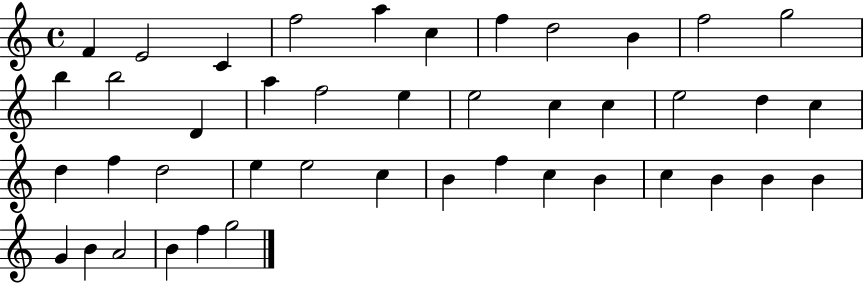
X:1
T:
M:C
L:1/8
K:C
F2 E4 C2 | f4 a2 c2 | f2 d4 B2 | f4 g4 |
b2 b4 D2 | a2 f4 e2 | e4 c2 c2 | e4 d2 c2 |
d2 f2 d4 | e2 e4 c2 | B2 f2 c2 B2 | c2 B2 B2 B2 |
G2 B2 A4 | B2 f2 g4 |]